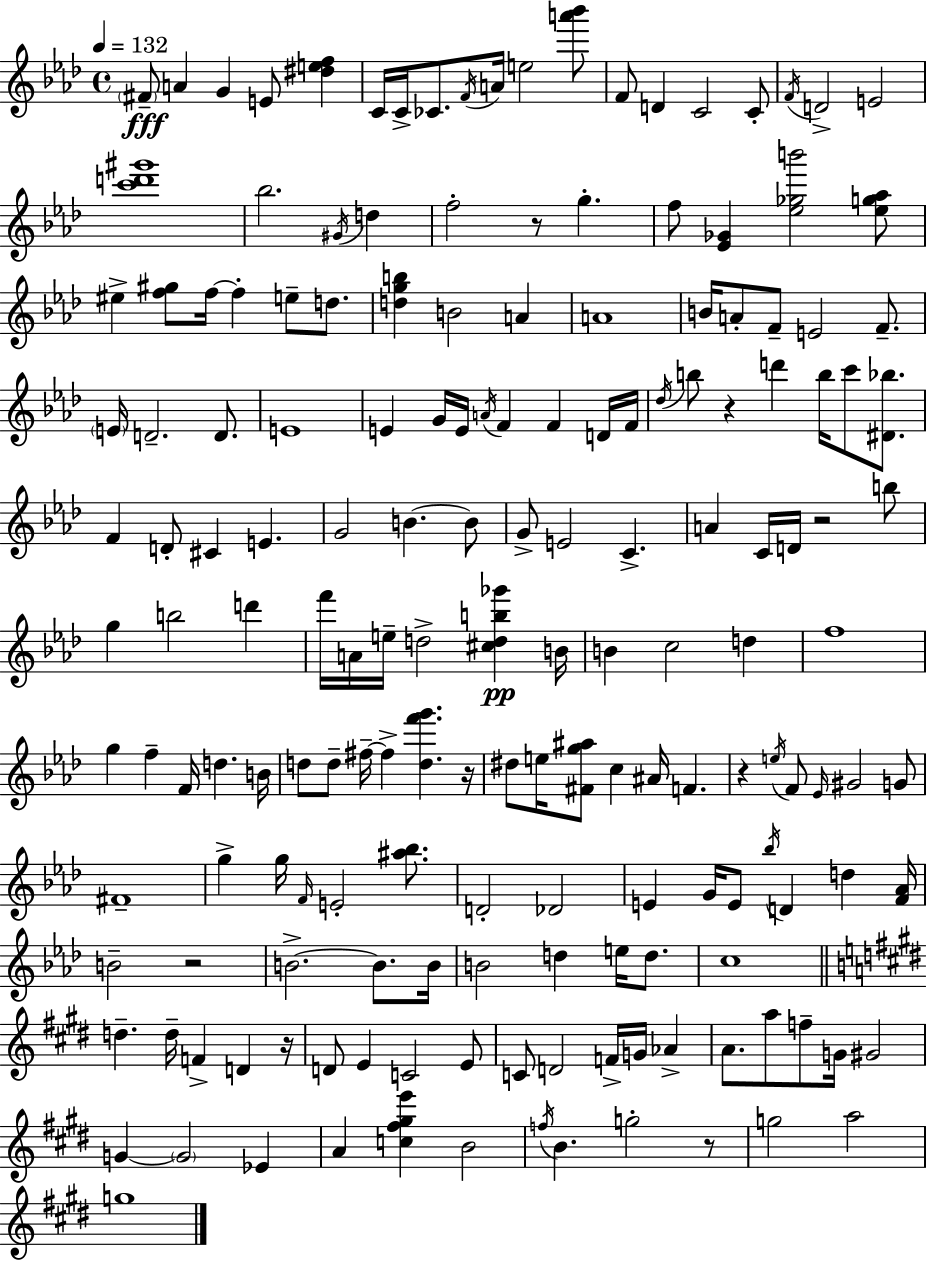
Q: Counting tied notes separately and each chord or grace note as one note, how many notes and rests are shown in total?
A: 172